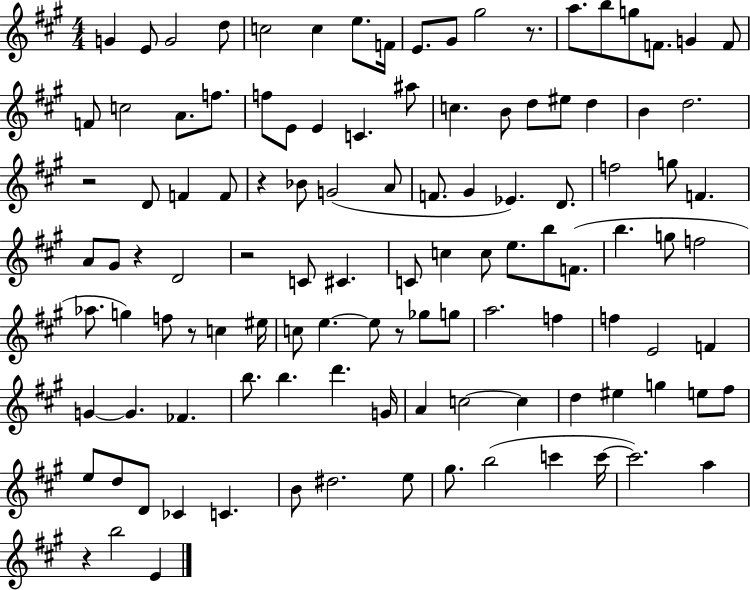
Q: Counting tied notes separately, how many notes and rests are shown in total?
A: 114